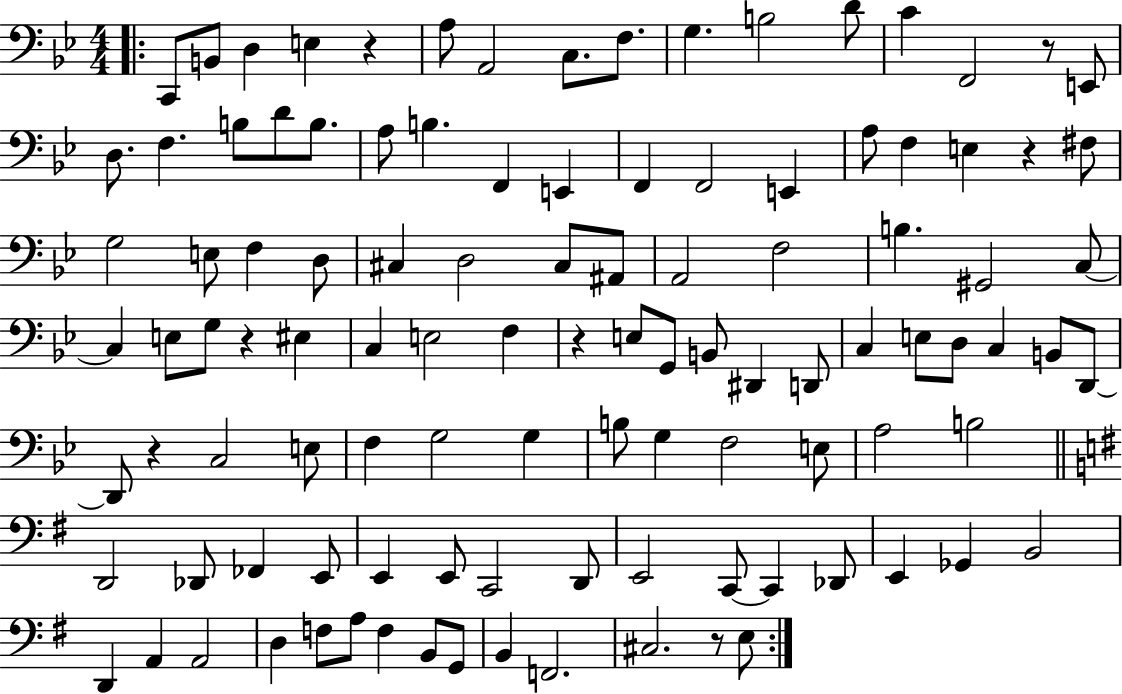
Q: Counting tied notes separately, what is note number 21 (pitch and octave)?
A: B3